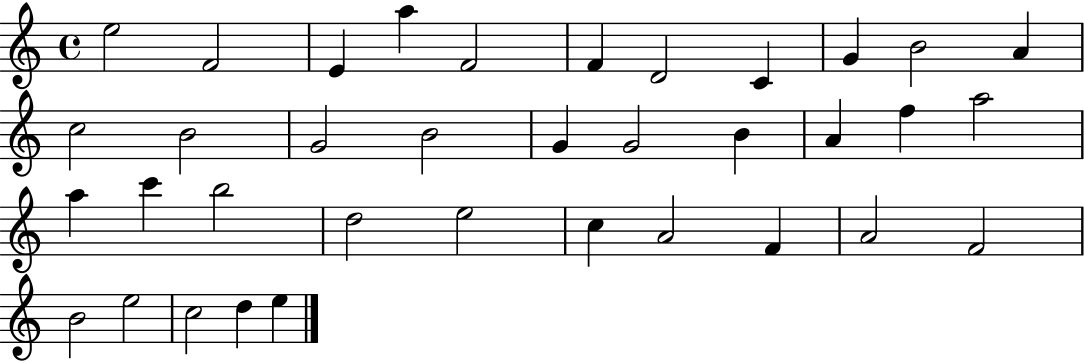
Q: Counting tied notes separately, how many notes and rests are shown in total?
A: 36